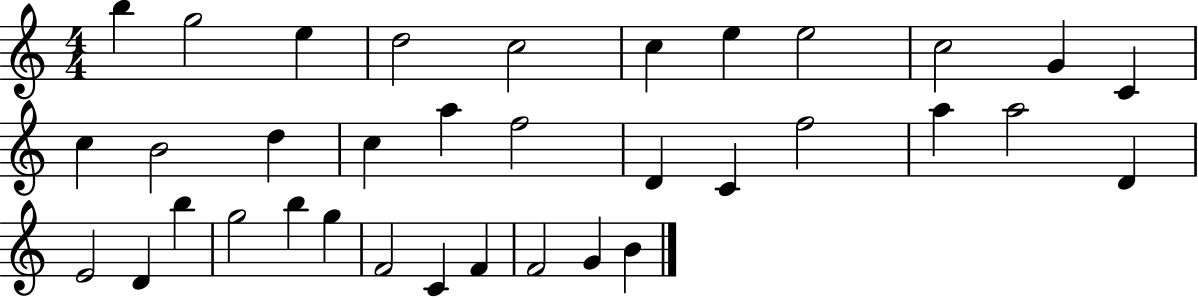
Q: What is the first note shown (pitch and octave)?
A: B5